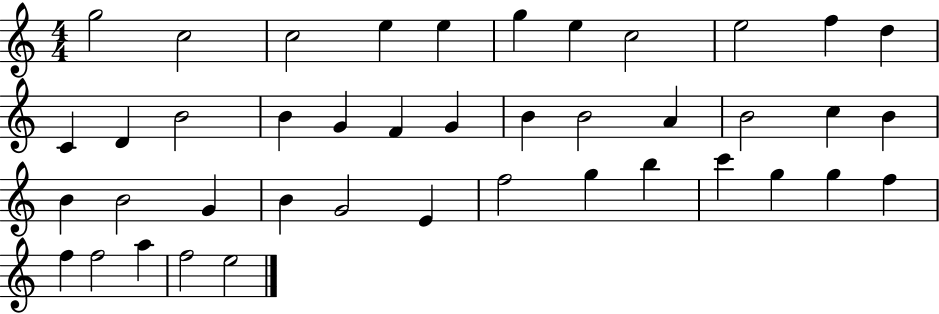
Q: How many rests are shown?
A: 0